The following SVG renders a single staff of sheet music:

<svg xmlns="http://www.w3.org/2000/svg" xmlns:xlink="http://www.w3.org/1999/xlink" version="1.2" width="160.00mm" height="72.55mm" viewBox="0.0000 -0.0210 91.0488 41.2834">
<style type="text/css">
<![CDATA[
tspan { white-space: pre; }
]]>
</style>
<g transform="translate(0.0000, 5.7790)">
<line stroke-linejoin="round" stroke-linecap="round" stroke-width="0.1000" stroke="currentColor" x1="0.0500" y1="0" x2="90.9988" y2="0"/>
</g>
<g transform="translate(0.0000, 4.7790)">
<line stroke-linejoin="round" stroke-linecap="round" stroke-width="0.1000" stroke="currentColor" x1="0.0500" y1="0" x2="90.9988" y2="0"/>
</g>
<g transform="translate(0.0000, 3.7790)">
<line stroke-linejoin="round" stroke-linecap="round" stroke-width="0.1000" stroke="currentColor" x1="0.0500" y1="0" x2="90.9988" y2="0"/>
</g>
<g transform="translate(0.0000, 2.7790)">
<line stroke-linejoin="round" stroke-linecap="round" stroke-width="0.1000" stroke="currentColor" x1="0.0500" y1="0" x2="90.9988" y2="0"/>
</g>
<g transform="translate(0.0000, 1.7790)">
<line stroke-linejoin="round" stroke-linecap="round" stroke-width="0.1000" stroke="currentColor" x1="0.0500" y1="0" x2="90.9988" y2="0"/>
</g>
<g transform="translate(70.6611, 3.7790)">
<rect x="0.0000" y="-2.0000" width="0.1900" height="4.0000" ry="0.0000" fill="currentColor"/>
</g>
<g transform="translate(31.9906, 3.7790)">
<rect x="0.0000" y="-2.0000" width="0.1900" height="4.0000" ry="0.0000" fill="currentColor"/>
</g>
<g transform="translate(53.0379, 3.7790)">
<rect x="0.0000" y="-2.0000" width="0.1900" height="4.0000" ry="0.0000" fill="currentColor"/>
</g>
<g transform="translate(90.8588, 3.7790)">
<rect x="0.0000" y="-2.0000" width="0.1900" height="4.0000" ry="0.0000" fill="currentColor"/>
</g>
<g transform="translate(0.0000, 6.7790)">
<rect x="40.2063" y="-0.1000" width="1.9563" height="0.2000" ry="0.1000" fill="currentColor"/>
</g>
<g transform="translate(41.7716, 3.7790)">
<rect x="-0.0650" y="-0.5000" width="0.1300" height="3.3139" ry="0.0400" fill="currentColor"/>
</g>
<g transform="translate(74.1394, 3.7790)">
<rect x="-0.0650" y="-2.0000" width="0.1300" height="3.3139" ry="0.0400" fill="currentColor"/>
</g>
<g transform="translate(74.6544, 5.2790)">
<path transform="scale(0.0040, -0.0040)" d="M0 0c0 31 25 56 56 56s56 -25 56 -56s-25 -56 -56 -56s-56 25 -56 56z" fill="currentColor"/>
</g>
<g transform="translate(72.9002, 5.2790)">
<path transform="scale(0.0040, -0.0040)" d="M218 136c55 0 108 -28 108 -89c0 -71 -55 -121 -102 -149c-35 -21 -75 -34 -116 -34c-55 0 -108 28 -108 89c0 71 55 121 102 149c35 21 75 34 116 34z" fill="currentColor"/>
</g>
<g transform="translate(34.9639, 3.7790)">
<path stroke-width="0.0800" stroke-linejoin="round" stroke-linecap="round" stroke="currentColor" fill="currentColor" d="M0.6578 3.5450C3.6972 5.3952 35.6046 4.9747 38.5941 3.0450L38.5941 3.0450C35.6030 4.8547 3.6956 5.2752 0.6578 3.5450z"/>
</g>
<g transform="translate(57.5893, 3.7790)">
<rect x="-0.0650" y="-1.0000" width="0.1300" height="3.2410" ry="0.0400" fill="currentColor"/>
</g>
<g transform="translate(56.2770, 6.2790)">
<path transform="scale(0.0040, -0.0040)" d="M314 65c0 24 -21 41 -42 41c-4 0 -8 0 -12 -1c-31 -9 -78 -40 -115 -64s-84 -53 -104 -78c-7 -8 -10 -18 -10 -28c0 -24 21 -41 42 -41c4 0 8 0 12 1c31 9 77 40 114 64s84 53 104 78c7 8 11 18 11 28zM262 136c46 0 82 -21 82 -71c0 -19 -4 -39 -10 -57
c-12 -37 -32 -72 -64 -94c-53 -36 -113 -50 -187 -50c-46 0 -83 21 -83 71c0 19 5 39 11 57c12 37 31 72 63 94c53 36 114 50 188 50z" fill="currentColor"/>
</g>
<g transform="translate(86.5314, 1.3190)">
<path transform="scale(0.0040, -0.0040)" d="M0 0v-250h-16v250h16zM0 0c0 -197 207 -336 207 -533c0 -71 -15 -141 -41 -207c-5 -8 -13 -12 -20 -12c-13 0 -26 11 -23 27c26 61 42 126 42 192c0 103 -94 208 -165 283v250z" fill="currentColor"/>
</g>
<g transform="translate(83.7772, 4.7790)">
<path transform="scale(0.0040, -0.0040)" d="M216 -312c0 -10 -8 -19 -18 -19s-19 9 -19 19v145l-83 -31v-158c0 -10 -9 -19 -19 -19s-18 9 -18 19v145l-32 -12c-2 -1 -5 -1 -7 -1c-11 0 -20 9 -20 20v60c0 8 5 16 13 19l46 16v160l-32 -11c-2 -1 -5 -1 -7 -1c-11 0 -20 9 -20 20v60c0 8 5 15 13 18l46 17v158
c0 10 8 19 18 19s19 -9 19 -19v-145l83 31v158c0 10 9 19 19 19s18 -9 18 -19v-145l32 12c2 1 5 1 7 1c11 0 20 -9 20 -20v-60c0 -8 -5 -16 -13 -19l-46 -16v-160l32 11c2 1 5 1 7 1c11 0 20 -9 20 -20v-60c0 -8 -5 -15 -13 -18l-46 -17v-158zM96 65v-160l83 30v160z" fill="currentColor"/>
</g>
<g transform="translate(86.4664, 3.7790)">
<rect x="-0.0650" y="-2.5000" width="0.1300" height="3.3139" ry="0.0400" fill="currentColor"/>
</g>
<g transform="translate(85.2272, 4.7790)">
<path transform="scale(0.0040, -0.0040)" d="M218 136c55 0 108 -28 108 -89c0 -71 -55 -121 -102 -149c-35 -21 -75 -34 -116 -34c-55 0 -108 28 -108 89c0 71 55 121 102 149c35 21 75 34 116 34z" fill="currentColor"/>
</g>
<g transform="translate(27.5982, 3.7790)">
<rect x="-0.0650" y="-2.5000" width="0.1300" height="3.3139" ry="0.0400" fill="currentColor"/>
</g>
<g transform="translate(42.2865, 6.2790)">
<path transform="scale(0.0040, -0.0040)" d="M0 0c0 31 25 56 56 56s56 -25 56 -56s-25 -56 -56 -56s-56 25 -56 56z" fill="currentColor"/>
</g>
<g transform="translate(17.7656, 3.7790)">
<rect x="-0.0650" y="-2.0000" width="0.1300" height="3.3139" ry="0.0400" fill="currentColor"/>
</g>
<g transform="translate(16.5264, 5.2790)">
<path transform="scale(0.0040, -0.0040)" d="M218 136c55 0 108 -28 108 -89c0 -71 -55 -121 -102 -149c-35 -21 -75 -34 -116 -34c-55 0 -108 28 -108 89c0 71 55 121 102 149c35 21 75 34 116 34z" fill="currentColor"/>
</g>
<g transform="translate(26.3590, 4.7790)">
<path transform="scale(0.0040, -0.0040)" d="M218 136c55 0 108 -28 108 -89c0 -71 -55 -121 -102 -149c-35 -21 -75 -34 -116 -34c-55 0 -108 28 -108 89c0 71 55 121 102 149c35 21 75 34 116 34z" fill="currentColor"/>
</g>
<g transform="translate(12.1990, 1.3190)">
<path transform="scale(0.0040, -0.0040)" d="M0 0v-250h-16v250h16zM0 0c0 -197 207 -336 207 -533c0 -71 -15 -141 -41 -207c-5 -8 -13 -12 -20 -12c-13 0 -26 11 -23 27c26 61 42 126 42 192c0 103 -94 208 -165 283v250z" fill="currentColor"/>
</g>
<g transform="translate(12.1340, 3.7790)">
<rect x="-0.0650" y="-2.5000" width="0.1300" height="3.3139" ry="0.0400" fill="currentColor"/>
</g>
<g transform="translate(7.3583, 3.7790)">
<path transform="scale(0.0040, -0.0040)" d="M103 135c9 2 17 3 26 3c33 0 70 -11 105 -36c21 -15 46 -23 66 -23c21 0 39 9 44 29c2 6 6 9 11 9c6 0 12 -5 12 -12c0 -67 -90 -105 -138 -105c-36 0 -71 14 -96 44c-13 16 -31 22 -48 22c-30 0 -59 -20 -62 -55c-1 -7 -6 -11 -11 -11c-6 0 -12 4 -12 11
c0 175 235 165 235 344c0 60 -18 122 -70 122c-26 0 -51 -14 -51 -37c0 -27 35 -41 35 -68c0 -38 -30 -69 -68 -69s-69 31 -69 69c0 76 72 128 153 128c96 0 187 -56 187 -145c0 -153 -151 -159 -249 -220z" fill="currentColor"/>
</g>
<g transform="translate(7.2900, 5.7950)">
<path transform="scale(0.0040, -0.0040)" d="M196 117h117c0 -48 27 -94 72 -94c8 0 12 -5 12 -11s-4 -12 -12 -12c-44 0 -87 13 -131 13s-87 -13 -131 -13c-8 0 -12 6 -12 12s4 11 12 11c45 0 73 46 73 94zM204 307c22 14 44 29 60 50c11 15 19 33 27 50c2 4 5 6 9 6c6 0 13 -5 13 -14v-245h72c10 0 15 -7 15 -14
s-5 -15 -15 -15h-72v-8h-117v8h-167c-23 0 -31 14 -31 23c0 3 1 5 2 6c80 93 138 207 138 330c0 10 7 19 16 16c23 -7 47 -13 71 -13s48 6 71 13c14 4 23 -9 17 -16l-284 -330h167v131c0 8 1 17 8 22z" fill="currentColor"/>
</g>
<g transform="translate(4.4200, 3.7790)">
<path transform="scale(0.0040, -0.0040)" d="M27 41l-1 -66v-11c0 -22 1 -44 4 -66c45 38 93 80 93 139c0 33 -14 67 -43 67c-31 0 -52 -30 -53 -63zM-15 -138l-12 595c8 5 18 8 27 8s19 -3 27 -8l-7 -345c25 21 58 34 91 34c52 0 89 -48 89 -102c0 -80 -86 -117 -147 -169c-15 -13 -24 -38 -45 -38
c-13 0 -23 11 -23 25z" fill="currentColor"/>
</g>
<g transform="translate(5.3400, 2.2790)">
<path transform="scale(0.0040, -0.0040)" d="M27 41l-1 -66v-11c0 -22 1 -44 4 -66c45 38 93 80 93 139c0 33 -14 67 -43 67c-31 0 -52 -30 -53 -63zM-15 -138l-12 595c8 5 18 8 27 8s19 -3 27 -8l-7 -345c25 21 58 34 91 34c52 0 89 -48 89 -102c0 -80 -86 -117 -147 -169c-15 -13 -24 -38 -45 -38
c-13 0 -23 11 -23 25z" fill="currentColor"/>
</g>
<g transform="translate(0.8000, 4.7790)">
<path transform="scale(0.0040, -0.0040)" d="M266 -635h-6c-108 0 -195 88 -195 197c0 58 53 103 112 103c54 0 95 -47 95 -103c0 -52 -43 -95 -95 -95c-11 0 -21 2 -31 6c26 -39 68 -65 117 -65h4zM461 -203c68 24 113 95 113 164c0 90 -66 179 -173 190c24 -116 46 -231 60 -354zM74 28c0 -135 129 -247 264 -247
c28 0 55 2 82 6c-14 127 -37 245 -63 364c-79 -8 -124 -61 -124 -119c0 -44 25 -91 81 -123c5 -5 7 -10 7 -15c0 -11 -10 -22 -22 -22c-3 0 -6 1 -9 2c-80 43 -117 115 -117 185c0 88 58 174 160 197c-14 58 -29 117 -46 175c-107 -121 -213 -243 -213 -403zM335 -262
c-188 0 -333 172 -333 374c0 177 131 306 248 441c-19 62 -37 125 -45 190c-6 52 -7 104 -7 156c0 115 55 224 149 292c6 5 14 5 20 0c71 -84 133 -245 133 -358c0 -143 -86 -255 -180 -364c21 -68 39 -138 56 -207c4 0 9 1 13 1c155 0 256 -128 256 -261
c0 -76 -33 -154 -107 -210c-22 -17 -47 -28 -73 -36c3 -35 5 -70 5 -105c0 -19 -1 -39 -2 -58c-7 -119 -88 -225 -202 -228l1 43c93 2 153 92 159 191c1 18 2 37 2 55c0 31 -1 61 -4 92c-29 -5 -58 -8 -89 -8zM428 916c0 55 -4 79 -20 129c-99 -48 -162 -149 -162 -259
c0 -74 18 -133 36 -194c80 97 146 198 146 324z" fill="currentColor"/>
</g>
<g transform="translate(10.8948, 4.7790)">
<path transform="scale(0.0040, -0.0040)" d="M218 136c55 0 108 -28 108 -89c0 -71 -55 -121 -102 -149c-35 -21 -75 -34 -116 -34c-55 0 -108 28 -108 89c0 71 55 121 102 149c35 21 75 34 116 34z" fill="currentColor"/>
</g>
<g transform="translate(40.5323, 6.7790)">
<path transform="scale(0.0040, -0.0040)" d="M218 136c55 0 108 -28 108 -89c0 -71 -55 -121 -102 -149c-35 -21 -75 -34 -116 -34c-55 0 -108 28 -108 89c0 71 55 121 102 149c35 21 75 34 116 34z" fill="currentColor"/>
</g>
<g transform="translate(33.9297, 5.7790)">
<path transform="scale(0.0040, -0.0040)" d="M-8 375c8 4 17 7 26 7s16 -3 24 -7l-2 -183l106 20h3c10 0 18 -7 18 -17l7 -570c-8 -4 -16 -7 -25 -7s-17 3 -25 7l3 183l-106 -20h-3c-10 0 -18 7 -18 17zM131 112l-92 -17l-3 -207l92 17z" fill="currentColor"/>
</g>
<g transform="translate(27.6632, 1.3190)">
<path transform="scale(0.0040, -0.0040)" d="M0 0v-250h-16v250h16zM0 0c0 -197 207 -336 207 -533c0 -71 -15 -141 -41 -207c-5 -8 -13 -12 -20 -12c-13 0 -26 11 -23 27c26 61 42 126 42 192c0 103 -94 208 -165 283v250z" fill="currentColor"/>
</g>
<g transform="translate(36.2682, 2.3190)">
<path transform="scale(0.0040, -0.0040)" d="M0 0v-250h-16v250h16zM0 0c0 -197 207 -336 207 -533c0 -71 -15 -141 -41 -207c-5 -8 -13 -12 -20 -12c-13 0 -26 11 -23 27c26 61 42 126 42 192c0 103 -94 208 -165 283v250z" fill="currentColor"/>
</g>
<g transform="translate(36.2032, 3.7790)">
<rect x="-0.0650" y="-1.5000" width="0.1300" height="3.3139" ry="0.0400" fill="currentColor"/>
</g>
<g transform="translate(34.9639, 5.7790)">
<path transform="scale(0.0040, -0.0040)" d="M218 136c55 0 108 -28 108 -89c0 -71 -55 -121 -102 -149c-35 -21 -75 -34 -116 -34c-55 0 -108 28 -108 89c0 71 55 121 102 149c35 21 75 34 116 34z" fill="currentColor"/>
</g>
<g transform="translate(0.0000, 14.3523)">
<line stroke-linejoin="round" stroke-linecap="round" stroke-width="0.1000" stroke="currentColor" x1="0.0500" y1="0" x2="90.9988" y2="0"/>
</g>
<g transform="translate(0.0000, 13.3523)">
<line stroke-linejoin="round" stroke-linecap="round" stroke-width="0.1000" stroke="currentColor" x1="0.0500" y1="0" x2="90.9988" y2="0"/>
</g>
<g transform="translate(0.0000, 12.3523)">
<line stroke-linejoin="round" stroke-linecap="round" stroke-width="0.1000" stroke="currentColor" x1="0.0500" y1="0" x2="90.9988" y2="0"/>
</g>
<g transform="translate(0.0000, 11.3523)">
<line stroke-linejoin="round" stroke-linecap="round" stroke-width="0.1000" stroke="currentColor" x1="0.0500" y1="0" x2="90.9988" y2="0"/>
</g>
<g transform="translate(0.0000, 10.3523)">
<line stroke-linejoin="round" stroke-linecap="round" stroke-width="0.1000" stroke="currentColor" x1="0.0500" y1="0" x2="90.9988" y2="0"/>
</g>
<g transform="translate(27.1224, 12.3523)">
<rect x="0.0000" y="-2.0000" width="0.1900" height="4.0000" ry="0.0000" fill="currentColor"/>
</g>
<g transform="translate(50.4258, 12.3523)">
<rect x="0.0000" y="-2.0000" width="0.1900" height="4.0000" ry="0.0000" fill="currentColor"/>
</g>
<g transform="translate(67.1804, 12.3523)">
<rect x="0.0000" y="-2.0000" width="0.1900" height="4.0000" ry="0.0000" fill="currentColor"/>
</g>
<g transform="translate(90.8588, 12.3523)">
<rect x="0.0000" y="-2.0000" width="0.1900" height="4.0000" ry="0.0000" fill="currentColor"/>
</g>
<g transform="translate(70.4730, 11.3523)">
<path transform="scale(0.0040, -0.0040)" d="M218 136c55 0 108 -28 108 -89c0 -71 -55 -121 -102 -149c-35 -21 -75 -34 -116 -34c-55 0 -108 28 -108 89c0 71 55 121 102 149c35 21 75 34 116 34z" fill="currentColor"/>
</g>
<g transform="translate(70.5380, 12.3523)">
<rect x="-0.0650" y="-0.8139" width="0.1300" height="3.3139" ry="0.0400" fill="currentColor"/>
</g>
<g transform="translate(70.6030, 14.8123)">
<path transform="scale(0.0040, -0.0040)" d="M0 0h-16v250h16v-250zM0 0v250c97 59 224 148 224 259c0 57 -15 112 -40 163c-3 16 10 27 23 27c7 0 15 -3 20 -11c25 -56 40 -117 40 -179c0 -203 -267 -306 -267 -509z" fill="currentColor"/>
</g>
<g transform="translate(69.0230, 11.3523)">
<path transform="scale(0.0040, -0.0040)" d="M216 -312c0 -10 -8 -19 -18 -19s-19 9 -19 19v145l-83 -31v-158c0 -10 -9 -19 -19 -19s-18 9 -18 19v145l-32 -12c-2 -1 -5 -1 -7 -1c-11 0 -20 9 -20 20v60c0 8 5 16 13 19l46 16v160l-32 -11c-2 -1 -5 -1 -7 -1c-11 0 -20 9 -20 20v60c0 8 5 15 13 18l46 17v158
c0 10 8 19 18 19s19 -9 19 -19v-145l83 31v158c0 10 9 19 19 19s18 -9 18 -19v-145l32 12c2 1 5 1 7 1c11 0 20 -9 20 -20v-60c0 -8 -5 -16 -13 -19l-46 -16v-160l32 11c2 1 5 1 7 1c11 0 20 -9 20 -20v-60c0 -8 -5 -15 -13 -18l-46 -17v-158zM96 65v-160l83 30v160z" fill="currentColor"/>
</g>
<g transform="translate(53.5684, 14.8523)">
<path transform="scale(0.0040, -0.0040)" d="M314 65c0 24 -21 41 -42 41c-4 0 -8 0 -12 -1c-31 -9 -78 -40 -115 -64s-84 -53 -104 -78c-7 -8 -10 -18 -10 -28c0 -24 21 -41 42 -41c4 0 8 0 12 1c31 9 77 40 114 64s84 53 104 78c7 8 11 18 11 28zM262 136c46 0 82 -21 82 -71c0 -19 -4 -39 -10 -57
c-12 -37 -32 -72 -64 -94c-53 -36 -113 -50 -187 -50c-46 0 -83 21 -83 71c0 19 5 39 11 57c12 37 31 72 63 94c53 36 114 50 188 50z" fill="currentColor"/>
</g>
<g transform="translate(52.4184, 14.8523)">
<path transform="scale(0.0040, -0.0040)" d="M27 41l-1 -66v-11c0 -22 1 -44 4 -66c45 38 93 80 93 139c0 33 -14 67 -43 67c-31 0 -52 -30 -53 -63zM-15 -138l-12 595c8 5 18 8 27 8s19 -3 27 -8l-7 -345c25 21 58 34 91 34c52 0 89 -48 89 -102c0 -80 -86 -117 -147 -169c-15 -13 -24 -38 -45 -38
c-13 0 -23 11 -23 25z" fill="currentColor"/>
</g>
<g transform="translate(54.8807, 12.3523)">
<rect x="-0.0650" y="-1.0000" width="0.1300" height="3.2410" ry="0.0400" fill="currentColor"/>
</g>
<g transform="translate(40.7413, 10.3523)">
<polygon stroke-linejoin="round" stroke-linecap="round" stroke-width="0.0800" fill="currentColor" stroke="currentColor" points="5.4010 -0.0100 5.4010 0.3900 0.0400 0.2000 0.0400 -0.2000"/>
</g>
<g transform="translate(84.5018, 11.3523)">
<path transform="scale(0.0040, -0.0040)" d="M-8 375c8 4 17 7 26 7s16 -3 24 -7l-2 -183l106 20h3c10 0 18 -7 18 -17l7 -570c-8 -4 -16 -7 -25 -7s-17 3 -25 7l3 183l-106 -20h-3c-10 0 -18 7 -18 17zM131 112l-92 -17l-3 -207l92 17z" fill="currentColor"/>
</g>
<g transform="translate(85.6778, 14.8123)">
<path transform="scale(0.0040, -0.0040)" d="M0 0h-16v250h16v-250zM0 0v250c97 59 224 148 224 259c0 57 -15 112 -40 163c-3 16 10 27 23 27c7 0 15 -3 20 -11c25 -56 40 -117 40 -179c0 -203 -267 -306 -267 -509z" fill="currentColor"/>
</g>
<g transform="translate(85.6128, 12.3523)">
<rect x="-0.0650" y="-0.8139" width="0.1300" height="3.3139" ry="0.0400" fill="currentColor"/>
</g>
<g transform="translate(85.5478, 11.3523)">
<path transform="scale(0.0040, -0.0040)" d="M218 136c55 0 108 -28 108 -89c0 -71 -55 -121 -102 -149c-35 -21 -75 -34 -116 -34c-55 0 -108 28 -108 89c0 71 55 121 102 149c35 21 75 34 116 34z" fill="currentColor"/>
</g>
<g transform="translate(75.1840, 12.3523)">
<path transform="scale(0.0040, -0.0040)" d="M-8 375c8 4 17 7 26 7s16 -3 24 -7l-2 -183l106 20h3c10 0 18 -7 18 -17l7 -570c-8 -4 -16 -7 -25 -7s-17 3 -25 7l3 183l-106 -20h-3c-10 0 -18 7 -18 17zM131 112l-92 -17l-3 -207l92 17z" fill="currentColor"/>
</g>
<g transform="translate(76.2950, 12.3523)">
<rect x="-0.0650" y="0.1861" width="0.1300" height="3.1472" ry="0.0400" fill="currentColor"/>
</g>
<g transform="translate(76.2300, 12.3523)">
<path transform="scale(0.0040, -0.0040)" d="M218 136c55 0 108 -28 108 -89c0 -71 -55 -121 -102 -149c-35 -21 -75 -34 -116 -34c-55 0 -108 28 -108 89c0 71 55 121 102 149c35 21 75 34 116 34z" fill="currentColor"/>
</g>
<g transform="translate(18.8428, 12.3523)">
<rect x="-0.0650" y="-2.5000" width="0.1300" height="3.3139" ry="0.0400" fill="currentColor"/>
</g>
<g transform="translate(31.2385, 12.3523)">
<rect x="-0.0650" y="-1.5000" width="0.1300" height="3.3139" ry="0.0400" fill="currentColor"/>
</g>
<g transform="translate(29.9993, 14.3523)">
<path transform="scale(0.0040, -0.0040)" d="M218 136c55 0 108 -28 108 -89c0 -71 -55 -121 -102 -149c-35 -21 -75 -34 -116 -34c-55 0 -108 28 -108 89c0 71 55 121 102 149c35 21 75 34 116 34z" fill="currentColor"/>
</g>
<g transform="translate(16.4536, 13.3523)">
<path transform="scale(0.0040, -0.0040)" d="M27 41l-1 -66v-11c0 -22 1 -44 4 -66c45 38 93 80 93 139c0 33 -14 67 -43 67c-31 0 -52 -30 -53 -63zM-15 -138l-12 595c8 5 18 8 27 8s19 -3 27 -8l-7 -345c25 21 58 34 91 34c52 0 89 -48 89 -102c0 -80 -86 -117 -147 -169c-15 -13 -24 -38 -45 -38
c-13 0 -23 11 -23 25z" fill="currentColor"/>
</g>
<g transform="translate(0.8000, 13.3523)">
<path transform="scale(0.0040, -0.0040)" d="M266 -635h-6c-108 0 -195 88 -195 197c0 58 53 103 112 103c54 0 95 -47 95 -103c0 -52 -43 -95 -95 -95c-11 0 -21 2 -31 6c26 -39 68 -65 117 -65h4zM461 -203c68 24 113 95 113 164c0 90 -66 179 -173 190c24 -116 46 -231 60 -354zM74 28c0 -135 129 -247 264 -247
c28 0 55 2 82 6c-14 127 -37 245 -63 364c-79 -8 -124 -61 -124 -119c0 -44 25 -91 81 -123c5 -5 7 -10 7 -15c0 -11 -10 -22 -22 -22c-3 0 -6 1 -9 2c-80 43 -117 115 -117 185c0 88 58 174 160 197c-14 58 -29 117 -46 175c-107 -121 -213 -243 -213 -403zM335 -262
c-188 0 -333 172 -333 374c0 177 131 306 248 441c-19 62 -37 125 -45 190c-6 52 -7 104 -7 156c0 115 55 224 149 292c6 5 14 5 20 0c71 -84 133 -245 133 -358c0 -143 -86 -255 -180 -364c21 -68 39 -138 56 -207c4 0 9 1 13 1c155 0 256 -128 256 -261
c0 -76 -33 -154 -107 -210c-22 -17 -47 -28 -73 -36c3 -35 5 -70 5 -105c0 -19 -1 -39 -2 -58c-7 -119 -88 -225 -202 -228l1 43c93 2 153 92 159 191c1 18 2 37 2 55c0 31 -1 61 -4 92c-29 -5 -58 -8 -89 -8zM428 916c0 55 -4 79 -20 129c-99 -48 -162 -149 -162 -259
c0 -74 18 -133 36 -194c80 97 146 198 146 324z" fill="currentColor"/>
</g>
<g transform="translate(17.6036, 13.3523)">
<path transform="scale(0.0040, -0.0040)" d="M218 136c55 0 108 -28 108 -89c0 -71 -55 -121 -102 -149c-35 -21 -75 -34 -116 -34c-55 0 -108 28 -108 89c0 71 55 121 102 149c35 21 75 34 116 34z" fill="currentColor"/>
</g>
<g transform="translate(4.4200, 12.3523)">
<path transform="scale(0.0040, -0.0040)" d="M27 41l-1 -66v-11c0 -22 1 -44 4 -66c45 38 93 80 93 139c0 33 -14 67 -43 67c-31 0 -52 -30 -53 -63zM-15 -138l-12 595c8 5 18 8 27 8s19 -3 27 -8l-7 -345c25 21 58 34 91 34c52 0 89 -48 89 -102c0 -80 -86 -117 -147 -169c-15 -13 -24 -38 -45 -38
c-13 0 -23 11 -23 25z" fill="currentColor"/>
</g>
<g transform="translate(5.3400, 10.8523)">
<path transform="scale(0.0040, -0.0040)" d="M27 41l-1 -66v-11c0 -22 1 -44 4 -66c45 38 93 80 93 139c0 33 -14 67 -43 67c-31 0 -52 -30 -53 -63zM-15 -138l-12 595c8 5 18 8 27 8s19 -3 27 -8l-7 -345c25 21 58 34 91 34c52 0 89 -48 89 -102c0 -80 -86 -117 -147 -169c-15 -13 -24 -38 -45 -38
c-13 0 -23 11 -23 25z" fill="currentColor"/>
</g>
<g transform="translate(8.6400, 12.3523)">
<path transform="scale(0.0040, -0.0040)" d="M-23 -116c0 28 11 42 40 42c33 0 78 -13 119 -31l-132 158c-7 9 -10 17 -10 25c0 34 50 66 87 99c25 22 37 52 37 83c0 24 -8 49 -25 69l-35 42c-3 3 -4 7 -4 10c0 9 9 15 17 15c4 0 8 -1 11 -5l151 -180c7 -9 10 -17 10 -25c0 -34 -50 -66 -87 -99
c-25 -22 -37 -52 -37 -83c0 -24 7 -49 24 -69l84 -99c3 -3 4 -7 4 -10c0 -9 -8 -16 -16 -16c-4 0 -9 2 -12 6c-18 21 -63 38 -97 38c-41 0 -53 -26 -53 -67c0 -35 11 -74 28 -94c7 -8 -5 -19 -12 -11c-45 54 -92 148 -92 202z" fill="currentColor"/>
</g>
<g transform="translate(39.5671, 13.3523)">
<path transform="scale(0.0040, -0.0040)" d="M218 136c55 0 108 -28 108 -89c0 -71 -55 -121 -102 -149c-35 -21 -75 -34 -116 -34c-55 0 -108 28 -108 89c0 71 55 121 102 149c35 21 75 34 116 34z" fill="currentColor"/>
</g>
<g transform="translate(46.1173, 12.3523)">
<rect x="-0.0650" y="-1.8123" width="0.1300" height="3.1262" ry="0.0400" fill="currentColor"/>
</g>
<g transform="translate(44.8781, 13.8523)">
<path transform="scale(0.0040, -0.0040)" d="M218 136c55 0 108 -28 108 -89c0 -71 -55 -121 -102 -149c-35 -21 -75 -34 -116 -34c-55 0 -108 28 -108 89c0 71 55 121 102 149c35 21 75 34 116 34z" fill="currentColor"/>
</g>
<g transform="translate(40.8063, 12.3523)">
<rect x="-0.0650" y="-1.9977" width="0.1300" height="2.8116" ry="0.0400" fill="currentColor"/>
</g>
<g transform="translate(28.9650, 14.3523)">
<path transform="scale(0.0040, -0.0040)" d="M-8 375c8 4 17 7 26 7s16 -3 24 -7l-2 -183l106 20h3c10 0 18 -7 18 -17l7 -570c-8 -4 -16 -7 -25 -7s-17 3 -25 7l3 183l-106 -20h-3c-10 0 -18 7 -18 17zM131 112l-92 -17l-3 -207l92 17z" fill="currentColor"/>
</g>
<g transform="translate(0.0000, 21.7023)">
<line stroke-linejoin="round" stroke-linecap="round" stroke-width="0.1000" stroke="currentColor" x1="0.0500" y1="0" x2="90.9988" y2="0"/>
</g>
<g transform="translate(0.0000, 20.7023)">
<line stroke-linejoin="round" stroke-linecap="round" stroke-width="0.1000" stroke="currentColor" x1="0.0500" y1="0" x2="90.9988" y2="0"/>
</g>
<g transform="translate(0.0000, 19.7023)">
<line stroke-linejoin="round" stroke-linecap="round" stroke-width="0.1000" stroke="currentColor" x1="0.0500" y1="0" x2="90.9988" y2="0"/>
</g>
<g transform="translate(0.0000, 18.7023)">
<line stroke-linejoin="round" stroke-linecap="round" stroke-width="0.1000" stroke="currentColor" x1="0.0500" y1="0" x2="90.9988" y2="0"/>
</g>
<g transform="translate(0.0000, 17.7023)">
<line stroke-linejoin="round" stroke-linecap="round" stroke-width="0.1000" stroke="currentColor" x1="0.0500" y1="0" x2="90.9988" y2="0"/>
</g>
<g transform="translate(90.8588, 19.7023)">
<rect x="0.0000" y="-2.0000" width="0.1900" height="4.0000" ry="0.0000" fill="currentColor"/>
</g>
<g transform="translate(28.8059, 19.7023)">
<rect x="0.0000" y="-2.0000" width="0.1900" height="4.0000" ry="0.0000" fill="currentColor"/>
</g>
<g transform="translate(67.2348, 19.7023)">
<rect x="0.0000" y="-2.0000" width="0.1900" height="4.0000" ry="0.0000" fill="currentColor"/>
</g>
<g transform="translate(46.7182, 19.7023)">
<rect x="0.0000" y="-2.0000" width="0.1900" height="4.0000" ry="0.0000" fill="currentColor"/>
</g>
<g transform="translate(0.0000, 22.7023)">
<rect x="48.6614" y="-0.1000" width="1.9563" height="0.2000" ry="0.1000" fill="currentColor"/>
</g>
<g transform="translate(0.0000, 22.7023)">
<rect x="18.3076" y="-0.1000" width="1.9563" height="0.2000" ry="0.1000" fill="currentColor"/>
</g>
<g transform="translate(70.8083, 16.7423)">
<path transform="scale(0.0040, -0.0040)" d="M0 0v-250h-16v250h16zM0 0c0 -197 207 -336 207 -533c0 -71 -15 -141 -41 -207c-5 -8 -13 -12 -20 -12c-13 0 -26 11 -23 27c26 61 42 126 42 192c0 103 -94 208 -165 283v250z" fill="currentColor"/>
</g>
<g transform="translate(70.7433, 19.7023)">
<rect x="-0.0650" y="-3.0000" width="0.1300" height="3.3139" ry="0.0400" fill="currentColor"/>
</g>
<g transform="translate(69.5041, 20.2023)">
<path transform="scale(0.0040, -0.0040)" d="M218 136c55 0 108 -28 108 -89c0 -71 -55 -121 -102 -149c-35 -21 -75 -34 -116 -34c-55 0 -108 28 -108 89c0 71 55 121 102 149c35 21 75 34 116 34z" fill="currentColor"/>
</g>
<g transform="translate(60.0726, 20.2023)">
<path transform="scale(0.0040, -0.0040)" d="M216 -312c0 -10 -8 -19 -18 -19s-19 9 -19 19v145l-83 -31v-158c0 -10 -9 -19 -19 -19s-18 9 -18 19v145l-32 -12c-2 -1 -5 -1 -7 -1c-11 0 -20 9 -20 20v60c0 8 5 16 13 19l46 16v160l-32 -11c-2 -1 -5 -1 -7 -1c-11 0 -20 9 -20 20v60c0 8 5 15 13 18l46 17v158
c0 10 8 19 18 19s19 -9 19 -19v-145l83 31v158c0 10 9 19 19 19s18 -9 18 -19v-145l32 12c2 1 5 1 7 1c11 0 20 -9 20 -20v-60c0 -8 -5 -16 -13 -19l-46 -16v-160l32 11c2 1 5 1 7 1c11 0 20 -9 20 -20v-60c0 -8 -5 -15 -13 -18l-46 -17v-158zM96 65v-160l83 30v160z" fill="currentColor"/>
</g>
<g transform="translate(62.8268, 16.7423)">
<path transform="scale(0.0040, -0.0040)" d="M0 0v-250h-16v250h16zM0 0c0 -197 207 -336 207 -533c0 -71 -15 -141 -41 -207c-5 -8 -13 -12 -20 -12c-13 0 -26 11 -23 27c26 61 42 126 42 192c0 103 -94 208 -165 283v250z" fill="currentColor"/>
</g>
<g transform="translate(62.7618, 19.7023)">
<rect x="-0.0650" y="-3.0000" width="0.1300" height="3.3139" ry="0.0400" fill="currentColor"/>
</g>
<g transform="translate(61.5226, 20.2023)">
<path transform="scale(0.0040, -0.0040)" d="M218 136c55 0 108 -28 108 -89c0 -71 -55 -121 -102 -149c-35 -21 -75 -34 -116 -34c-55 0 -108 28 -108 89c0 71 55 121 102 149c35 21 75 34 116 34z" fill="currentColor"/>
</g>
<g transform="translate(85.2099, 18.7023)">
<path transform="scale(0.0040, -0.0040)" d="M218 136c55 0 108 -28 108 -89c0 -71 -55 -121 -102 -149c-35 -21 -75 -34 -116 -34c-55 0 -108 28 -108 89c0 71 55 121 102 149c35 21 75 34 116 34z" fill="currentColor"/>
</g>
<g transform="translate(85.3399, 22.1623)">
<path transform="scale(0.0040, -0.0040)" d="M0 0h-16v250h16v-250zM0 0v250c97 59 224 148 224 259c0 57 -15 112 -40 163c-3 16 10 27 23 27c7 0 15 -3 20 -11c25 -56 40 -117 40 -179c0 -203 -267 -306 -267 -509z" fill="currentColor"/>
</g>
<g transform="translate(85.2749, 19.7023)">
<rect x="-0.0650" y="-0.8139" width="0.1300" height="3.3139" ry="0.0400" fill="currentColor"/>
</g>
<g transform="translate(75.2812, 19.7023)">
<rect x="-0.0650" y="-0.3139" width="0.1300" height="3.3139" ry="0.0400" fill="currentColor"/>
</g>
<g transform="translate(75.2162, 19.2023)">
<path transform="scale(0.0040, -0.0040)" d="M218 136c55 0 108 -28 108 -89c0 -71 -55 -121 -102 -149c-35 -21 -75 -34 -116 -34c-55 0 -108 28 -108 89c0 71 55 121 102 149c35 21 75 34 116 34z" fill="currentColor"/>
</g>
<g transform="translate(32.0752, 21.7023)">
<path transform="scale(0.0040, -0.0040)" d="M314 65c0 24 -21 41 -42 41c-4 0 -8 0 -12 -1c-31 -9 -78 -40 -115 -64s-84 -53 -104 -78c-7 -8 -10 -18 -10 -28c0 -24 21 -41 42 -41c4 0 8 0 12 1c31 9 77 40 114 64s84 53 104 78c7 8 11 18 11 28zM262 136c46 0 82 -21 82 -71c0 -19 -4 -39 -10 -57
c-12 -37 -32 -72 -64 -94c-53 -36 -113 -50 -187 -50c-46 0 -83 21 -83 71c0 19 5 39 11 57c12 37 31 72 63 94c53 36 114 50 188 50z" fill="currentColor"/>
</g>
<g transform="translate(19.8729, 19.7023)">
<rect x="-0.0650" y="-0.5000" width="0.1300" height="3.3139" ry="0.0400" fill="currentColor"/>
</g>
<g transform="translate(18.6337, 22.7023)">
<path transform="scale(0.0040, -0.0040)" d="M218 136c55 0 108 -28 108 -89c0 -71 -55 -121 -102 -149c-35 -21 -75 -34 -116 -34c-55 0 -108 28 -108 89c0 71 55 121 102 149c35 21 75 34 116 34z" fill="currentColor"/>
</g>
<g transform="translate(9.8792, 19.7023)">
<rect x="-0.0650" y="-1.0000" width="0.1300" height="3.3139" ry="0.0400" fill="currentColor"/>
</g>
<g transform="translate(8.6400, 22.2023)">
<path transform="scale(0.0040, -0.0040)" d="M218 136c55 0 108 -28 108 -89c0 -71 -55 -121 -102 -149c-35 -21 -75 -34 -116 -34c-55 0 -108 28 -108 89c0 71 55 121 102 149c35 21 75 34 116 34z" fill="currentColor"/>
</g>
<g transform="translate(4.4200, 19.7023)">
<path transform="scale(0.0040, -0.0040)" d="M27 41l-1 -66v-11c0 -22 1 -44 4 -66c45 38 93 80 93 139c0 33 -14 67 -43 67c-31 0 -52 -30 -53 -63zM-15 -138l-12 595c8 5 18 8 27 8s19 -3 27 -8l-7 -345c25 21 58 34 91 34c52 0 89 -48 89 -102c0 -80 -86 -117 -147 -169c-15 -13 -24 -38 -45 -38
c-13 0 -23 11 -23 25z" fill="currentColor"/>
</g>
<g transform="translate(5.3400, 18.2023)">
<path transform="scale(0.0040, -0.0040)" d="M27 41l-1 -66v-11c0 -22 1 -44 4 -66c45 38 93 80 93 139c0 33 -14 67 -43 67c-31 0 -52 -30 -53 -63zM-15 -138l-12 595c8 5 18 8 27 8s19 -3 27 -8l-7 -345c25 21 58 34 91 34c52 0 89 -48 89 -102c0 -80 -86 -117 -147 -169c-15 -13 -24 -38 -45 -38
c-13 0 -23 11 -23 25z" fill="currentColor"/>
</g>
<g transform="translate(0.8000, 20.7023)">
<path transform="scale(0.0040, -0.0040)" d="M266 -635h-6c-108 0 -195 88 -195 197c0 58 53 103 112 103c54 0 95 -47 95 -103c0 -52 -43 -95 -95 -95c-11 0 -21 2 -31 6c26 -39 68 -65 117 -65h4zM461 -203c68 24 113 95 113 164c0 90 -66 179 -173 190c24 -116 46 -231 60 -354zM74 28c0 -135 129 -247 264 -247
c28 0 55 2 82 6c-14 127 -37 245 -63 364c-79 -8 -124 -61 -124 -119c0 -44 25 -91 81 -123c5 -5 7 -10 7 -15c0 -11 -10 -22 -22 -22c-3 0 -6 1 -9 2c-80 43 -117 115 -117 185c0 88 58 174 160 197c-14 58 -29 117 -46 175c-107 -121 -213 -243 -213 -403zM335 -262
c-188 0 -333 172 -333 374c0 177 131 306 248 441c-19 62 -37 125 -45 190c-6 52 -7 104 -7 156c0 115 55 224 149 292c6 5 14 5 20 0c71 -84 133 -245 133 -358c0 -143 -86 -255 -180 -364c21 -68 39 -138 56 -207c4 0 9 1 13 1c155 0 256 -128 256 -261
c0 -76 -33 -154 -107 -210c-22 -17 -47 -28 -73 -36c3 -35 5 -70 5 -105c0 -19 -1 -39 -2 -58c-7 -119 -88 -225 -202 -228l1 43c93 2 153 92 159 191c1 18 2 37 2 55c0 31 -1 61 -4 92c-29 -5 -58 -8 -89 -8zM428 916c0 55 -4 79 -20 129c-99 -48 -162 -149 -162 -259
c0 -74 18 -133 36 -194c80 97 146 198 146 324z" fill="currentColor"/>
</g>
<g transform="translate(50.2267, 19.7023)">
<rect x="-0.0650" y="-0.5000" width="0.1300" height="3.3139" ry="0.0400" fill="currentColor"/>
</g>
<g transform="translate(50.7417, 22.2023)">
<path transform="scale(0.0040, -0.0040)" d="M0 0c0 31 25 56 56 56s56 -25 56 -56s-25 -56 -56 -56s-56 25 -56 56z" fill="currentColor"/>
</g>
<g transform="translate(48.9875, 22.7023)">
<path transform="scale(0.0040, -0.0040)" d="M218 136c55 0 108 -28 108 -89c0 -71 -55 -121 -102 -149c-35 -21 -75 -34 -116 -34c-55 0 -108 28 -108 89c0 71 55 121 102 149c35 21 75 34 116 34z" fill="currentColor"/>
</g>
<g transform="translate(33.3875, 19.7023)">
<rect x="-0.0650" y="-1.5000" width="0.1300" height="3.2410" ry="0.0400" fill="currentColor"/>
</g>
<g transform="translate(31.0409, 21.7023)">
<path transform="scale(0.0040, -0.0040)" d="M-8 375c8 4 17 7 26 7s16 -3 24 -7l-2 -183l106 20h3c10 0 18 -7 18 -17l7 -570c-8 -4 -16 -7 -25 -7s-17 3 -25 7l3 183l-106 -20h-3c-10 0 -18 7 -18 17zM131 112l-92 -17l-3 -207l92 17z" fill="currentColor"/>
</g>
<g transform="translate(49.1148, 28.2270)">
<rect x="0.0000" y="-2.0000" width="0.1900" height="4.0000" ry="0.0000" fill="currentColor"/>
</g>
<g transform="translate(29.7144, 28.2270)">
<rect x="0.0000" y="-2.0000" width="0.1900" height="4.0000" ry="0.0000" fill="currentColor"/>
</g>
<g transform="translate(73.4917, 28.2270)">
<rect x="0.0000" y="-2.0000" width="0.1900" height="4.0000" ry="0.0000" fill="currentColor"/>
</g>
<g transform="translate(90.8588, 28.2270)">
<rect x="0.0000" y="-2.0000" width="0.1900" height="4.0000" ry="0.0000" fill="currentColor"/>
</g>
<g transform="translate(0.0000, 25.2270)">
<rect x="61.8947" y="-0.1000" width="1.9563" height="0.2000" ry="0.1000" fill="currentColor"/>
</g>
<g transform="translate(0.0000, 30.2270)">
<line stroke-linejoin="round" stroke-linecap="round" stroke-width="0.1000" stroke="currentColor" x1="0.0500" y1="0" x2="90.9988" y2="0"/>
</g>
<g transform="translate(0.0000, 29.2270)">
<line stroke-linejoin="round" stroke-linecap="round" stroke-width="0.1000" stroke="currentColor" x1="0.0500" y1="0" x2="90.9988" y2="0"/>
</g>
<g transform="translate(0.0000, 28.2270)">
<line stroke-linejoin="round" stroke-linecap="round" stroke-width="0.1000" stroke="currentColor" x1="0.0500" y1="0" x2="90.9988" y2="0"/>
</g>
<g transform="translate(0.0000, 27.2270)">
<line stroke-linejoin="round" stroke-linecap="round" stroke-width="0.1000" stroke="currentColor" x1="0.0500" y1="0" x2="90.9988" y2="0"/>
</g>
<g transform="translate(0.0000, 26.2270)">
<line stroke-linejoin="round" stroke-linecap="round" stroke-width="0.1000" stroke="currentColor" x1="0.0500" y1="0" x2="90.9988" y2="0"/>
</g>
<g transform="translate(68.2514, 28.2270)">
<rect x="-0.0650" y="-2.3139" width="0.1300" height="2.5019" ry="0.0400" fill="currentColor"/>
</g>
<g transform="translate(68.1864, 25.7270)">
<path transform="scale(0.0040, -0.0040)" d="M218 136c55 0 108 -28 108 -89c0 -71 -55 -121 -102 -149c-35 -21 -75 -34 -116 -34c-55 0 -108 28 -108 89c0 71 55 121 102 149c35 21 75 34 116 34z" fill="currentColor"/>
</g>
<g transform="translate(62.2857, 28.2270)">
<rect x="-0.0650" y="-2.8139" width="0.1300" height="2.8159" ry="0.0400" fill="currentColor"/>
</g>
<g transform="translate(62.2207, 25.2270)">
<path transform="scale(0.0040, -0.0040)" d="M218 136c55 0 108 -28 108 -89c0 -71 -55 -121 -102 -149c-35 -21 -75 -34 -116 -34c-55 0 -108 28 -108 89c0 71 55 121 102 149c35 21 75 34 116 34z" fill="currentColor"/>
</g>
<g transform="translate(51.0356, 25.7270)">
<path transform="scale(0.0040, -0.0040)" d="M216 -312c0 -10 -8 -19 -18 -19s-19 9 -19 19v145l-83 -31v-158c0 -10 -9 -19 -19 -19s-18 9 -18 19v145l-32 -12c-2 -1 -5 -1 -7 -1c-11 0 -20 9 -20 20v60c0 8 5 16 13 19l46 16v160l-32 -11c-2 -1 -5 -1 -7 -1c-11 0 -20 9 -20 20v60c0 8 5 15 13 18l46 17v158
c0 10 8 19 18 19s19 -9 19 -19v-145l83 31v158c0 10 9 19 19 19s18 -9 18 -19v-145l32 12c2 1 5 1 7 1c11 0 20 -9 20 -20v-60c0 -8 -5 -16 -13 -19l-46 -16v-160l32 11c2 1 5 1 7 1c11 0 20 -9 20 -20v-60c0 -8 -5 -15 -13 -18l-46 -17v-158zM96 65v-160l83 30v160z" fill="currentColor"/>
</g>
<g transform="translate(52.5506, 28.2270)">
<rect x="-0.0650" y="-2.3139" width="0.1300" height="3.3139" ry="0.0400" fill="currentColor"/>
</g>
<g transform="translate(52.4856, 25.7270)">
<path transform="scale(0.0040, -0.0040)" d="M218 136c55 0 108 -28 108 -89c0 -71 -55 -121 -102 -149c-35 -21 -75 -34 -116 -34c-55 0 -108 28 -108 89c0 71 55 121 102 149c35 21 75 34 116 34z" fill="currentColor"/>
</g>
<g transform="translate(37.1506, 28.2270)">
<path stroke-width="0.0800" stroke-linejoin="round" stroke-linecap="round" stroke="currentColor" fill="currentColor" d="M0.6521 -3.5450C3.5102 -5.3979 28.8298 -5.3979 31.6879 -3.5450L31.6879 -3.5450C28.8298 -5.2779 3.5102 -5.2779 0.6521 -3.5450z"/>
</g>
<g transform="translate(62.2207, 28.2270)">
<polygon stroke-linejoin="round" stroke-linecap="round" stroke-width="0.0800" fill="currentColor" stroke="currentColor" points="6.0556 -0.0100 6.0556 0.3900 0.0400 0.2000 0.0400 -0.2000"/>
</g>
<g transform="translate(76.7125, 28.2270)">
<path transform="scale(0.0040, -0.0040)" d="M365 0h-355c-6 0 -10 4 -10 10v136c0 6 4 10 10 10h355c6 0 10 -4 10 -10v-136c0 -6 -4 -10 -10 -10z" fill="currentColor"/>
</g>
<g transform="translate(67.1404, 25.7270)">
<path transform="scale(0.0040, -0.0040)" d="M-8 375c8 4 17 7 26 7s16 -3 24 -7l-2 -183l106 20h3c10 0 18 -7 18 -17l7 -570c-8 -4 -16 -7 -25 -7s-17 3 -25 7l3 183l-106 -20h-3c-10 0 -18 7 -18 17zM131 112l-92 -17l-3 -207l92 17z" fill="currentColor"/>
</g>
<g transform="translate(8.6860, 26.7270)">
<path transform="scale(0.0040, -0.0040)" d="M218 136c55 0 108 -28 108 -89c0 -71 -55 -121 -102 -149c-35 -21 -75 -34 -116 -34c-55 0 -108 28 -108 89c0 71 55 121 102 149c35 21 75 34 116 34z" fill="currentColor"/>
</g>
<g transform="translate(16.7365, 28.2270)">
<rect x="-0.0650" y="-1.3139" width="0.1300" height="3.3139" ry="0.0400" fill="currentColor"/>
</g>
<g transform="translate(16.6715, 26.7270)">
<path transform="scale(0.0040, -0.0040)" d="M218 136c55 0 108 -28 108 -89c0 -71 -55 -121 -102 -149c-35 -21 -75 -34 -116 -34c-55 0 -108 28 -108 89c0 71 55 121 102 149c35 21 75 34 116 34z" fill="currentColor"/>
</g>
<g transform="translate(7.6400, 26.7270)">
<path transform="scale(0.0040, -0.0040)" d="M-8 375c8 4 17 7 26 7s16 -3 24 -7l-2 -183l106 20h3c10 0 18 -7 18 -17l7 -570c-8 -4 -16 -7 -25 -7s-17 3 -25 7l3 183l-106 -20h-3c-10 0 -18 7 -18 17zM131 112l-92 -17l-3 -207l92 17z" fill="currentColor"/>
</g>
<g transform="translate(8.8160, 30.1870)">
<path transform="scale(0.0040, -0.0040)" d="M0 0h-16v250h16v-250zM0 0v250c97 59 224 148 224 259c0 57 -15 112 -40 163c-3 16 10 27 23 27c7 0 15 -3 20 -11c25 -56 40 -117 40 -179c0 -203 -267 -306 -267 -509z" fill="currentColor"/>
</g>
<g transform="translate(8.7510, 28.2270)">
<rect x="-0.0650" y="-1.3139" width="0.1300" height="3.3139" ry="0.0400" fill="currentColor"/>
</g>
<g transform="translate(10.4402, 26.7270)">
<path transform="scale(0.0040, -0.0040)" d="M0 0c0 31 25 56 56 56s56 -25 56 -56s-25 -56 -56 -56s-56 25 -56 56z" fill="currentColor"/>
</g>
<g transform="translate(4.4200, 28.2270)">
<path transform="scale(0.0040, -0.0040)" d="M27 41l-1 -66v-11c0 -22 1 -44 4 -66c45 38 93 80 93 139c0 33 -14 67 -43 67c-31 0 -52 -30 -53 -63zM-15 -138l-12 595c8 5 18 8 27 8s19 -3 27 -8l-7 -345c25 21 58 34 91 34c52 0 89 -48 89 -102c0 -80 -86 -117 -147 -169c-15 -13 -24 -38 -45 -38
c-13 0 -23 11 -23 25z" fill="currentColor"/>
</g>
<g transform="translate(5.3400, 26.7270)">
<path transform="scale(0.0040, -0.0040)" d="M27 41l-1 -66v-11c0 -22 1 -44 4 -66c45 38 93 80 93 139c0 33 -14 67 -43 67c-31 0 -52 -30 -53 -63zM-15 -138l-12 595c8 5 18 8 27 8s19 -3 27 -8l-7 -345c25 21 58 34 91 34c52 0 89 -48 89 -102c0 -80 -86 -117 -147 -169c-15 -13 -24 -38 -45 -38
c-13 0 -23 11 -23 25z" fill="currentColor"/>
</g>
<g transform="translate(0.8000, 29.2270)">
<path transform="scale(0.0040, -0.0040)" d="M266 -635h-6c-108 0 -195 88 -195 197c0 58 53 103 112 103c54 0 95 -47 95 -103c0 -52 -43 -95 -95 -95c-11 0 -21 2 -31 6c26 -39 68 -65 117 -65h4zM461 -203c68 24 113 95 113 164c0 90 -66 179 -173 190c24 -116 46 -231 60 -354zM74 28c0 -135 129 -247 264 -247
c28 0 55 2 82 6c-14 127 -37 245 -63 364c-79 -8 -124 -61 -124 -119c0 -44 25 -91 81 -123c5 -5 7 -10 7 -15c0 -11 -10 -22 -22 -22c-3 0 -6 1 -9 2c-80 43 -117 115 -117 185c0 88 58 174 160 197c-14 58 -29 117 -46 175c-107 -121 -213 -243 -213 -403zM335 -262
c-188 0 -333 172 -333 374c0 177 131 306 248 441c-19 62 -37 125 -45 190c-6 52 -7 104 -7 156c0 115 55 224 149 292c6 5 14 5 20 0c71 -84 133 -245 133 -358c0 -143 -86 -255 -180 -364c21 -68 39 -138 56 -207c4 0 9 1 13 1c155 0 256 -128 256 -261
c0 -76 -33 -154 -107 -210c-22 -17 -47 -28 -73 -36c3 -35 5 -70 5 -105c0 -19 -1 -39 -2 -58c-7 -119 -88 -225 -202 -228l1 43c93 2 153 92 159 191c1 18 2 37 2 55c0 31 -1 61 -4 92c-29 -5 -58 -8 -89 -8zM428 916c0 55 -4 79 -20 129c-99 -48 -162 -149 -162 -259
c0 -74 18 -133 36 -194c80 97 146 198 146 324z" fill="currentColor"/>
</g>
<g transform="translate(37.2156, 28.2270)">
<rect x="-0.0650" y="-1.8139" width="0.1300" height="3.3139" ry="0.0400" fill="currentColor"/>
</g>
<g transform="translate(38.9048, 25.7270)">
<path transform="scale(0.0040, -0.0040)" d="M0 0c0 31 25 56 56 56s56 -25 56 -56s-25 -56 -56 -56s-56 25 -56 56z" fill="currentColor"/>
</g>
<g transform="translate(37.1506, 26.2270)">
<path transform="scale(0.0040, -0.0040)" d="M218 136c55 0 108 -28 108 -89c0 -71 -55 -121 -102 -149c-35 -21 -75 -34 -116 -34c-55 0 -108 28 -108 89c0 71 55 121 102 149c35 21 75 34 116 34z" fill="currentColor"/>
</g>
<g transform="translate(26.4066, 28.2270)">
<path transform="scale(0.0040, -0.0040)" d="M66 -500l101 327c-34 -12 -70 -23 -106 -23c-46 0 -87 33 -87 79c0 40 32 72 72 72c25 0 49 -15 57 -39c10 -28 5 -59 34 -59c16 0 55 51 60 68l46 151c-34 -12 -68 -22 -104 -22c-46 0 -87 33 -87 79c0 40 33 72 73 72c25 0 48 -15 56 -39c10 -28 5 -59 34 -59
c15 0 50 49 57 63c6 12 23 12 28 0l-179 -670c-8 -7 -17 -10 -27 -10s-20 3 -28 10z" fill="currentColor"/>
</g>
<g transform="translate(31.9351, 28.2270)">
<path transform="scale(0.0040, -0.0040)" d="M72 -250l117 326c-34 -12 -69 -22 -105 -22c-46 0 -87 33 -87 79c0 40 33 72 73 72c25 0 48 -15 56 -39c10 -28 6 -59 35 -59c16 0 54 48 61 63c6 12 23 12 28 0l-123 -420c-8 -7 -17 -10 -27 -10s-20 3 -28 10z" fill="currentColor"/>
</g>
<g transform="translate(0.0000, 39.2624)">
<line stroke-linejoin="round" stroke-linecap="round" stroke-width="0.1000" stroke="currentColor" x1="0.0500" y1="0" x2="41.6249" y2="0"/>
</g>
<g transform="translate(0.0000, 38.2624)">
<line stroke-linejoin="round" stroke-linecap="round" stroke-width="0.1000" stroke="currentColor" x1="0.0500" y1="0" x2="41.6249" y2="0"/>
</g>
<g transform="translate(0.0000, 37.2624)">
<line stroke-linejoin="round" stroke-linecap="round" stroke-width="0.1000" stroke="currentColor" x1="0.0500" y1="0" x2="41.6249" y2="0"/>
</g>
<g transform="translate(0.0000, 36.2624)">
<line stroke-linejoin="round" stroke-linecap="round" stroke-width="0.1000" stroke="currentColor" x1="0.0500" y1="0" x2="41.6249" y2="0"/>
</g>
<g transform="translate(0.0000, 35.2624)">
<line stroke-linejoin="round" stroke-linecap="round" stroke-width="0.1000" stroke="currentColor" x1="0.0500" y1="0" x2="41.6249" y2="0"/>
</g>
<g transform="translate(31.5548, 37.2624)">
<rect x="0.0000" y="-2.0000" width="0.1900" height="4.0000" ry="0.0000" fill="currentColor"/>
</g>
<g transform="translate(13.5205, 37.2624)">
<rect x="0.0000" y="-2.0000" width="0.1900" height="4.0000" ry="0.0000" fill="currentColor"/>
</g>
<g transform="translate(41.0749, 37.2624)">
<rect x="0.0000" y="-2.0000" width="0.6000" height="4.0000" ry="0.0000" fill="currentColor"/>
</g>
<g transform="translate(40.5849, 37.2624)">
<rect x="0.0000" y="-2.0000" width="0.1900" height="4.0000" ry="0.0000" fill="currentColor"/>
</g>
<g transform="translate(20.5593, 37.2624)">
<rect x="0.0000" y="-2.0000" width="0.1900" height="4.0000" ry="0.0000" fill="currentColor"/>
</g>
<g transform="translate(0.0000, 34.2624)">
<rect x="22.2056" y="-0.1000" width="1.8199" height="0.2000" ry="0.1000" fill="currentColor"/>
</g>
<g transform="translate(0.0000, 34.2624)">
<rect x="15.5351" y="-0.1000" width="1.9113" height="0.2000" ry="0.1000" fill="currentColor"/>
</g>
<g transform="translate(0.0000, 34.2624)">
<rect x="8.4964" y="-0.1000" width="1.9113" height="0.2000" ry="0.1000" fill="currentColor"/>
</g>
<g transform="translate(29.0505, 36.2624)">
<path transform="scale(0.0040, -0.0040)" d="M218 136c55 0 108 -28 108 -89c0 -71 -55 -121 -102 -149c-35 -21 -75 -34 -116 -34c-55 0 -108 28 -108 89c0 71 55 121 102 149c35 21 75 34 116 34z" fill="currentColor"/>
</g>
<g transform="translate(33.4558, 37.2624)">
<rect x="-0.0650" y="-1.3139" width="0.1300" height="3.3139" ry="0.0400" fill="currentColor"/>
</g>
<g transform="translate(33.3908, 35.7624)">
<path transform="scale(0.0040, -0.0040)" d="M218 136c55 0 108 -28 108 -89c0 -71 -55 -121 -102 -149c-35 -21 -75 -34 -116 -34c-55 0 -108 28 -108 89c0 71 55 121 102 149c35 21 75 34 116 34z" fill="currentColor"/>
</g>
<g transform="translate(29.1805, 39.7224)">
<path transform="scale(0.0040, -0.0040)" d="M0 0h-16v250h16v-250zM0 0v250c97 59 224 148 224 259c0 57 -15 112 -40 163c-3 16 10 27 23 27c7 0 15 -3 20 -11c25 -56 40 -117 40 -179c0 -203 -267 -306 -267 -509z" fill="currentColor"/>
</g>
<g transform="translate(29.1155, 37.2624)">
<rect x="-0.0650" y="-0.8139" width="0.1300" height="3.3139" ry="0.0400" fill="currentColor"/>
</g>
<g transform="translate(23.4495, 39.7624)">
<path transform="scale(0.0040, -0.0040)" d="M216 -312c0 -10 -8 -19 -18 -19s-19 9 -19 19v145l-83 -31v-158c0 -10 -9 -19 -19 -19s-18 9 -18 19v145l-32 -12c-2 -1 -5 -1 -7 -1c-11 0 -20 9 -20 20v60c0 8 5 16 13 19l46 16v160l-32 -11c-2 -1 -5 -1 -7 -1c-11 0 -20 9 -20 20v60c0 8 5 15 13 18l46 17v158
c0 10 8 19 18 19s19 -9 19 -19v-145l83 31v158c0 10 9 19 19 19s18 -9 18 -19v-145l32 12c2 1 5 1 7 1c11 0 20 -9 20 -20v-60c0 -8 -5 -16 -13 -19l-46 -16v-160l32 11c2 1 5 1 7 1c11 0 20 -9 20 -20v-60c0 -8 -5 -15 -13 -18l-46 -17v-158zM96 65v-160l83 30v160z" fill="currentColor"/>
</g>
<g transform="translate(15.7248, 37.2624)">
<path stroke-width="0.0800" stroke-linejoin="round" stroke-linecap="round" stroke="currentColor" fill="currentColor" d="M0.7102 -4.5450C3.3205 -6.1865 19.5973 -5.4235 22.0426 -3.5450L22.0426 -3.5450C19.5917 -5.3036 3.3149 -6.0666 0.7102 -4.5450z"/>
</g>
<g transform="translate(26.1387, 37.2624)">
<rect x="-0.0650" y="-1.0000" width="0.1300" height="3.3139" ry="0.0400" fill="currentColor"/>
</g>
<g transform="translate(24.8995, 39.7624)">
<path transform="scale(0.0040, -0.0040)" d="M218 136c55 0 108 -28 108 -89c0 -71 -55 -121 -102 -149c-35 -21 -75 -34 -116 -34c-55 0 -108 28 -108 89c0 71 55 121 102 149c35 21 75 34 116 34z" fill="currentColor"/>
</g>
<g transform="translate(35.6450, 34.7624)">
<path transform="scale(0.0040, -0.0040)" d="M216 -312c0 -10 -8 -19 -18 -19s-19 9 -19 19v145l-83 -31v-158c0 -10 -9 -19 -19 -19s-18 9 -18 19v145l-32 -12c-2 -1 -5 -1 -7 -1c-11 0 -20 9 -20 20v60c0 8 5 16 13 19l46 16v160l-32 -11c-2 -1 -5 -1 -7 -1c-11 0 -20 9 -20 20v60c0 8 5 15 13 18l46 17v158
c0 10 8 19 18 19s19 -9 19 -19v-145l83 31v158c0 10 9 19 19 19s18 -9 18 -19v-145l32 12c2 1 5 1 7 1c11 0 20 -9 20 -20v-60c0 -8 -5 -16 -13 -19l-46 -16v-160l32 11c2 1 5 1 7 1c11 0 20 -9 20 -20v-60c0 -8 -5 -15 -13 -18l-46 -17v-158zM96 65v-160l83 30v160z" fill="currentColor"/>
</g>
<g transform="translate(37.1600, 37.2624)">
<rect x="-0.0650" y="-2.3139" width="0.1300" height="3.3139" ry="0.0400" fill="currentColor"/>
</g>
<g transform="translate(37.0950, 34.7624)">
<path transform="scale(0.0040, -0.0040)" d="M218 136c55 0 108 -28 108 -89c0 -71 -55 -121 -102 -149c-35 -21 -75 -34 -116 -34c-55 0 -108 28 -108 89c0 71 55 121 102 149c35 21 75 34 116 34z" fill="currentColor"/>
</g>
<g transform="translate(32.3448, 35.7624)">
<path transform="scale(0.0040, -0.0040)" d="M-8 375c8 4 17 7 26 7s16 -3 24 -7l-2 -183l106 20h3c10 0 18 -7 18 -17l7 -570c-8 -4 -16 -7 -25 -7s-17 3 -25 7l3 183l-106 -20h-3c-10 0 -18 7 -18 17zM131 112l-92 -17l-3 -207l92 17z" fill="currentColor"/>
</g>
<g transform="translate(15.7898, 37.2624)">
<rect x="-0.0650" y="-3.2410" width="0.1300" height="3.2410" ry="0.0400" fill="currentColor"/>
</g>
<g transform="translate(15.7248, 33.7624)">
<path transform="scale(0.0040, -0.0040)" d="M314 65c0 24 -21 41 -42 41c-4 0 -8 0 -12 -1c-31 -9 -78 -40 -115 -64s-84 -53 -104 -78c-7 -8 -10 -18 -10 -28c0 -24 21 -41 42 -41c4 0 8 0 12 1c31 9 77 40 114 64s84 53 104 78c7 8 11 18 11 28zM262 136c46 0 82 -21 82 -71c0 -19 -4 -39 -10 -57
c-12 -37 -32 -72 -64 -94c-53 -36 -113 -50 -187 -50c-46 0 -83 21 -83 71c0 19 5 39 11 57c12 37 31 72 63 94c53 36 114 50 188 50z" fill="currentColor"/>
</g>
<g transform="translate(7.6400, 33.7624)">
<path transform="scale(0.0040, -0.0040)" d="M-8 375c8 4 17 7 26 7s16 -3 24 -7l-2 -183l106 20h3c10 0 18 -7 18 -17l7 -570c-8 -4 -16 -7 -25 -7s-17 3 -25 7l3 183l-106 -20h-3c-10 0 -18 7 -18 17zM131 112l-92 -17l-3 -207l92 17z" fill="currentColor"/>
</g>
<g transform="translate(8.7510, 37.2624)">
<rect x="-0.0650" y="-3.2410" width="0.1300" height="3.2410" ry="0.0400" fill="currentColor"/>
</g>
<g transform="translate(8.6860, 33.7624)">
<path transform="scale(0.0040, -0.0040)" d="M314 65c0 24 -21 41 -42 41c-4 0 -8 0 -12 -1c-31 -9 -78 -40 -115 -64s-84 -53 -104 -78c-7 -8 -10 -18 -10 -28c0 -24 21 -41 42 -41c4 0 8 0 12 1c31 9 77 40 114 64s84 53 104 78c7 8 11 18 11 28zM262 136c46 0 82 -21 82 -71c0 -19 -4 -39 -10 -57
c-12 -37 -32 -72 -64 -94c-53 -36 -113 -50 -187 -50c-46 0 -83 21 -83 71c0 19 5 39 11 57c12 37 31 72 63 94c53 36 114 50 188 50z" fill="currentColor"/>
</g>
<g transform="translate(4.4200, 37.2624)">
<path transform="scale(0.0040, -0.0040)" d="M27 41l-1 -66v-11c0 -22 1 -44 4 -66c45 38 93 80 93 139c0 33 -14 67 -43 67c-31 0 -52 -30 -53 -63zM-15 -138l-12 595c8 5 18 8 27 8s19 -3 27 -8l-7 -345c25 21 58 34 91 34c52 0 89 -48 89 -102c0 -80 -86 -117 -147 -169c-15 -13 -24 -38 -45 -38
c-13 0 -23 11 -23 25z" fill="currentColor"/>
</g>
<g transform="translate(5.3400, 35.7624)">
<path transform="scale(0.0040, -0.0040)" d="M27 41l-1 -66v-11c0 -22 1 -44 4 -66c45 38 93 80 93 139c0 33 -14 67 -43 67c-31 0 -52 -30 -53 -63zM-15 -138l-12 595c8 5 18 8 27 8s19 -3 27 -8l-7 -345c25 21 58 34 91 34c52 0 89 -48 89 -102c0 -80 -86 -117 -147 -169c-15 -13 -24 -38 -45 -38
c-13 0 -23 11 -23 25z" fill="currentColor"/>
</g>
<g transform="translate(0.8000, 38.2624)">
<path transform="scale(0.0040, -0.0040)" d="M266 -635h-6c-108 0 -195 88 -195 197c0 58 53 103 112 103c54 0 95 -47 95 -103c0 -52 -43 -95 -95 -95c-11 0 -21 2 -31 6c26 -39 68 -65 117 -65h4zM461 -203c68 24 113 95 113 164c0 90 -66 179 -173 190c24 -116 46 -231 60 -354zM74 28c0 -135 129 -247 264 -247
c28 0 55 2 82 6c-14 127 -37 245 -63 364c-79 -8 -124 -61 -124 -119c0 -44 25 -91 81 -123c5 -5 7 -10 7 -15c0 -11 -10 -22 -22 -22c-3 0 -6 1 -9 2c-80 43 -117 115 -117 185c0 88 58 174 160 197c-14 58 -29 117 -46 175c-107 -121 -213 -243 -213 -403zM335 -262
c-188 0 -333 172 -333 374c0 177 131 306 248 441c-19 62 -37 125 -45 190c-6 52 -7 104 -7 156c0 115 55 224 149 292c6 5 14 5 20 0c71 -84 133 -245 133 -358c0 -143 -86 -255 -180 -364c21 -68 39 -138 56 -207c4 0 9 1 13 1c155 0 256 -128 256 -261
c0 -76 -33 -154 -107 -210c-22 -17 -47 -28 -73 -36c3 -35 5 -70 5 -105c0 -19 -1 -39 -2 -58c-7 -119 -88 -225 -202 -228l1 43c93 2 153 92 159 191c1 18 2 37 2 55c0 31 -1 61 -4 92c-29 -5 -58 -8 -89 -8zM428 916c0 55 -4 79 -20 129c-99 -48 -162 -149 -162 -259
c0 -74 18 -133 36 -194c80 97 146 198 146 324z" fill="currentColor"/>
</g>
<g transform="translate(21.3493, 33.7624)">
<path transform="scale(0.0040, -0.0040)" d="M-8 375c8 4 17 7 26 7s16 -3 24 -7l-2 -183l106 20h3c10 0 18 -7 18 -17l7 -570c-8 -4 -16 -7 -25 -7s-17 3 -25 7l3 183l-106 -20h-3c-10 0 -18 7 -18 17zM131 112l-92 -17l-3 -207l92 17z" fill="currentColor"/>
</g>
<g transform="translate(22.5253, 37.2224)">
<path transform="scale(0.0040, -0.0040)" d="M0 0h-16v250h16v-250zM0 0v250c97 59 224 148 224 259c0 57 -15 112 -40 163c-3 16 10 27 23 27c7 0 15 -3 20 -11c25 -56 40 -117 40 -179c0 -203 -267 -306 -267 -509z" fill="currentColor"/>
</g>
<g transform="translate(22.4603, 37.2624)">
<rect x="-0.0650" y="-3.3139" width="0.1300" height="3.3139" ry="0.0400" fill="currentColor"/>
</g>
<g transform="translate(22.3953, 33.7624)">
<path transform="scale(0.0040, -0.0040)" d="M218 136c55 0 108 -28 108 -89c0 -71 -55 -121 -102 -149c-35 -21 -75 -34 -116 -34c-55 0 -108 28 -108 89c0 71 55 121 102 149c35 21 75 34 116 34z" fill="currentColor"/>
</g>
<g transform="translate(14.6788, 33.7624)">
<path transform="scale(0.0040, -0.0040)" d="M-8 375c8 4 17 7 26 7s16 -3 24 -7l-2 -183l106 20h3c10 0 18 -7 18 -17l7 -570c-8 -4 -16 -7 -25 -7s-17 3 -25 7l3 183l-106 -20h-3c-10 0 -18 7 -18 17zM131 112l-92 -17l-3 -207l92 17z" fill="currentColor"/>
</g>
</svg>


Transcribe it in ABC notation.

X:1
T:
M:2/4
L:1/8
K:Bb
G F2 G | (=E C3 | D4 | F3) ^G |
z2 _G2 | =E2 G F | _D4 | ^d =B2 =d |
D2 C2 | =E4 | C3 ^A | A c2 d |
=e3/2 =e2 z/2 | z (f3 | ^g2 a =g) | z4 |
=b4 | (=b4 | =b ^D2 =d | =e2 ^g2) |]